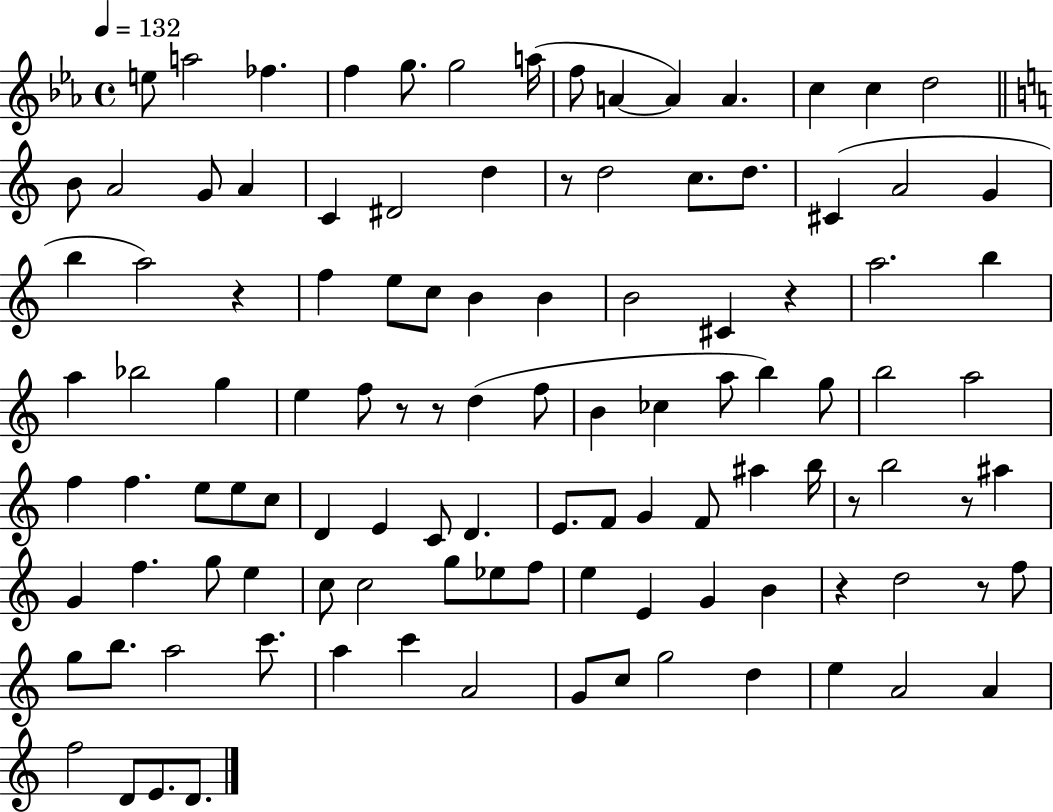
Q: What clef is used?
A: treble